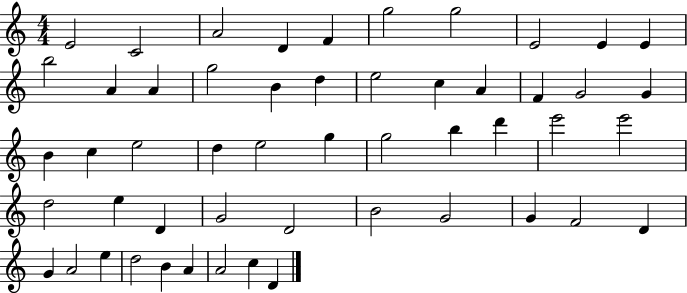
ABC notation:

X:1
T:
M:4/4
L:1/8
K:C
E4 C4 | A4 D2 F2 | g4 g4 | E4 E2 E2 |
b4 A2 A2 | g4 B2 d2 | e4 c2 A2 | F2 G4 G2 |
B2 c2 e4 | d2 e4 g2 | g4 b2 d'2 | e'4 e'4 |
d4 e2 D2 | G4 D4 | B4 G4 | G2 F4 D2 |
G2 A4 e2 | d4 B2 A2 | A4 c2 D2 |]